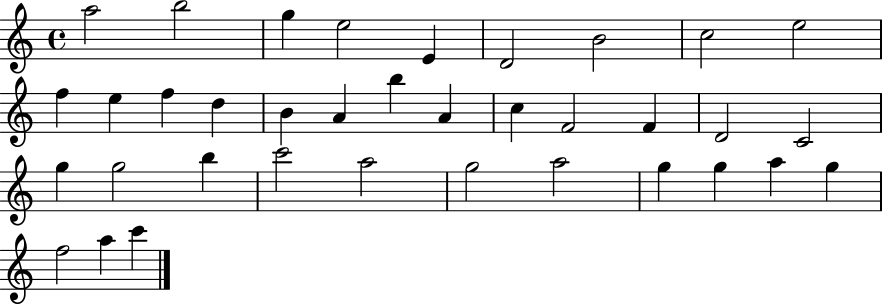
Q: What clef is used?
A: treble